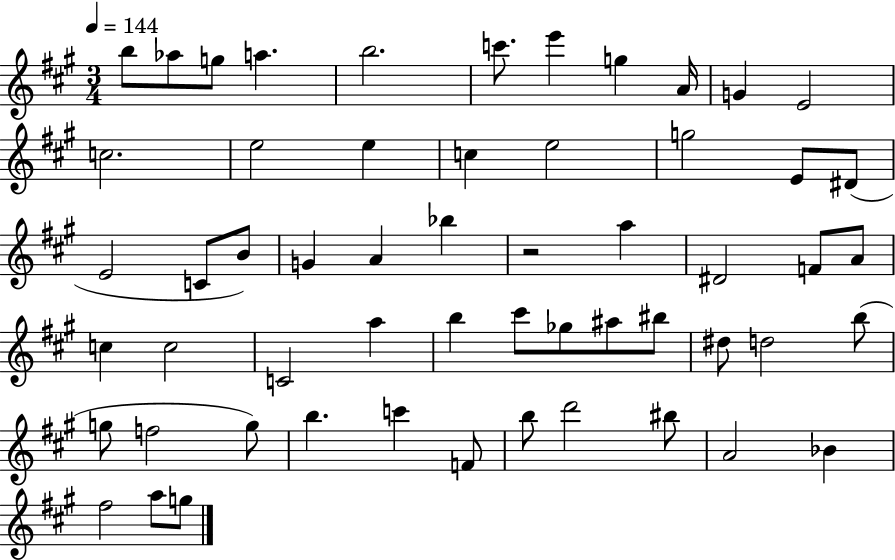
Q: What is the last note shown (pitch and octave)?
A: G5